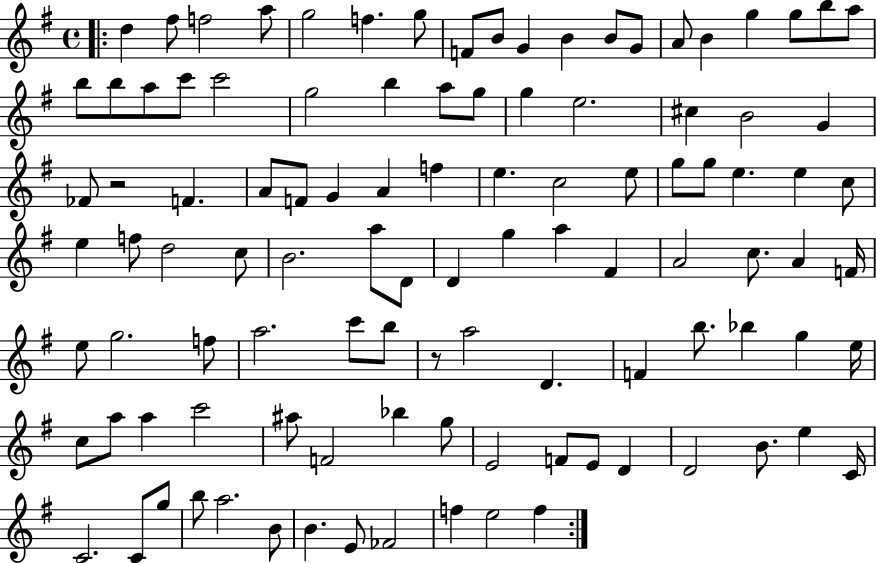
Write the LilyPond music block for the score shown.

{
  \clef treble
  \time 4/4
  \defaultTimeSignature
  \key g \major
  \repeat volta 2 { \bar ".|:" d''4 fis''8 f''2 a''8 | g''2 f''4. g''8 | f'8 b'8 g'4 b'4 b'8 g'8 | a'8 b'4 g''4 g''8 b''8 a''8 | \break b''8 b''8 a''8 c'''8 c'''2 | g''2 b''4 a''8 g''8 | g''4 e''2. | cis''4 b'2 g'4 | \break fes'8 r2 f'4. | a'8 f'8 g'4 a'4 f''4 | e''4. c''2 e''8 | g''8 g''8 e''4. e''4 c''8 | \break e''4 f''8 d''2 c''8 | b'2. a''8 d'8 | d'4 g''4 a''4 fis'4 | a'2 c''8. a'4 f'16 | \break e''8 g''2. f''8 | a''2. c'''8 b''8 | r8 a''2 d'4. | f'4 b''8. bes''4 g''4 e''16 | \break c''8 a''8 a''4 c'''2 | ais''8 f'2 bes''4 g''8 | e'2 f'8 e'8 d'4 | d'2 b'8. e''4 c'16 | \break c'2. c'8 g''8 | b''8 a''2. b'8 | b'4. e'8 fes'2 | f''4 e''2 f''4 | \break }
}